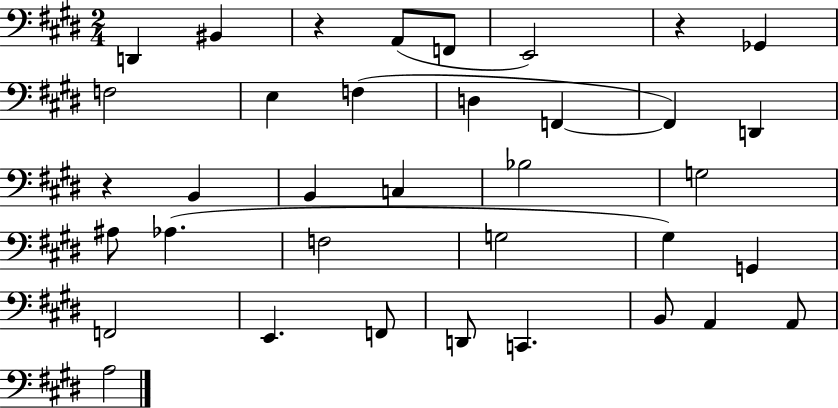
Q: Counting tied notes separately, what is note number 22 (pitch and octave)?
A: G3